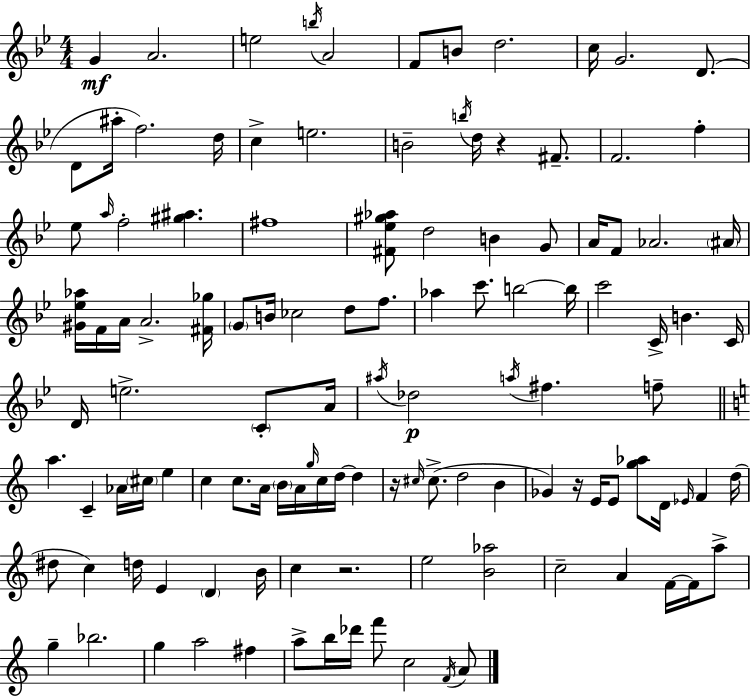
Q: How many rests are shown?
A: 4